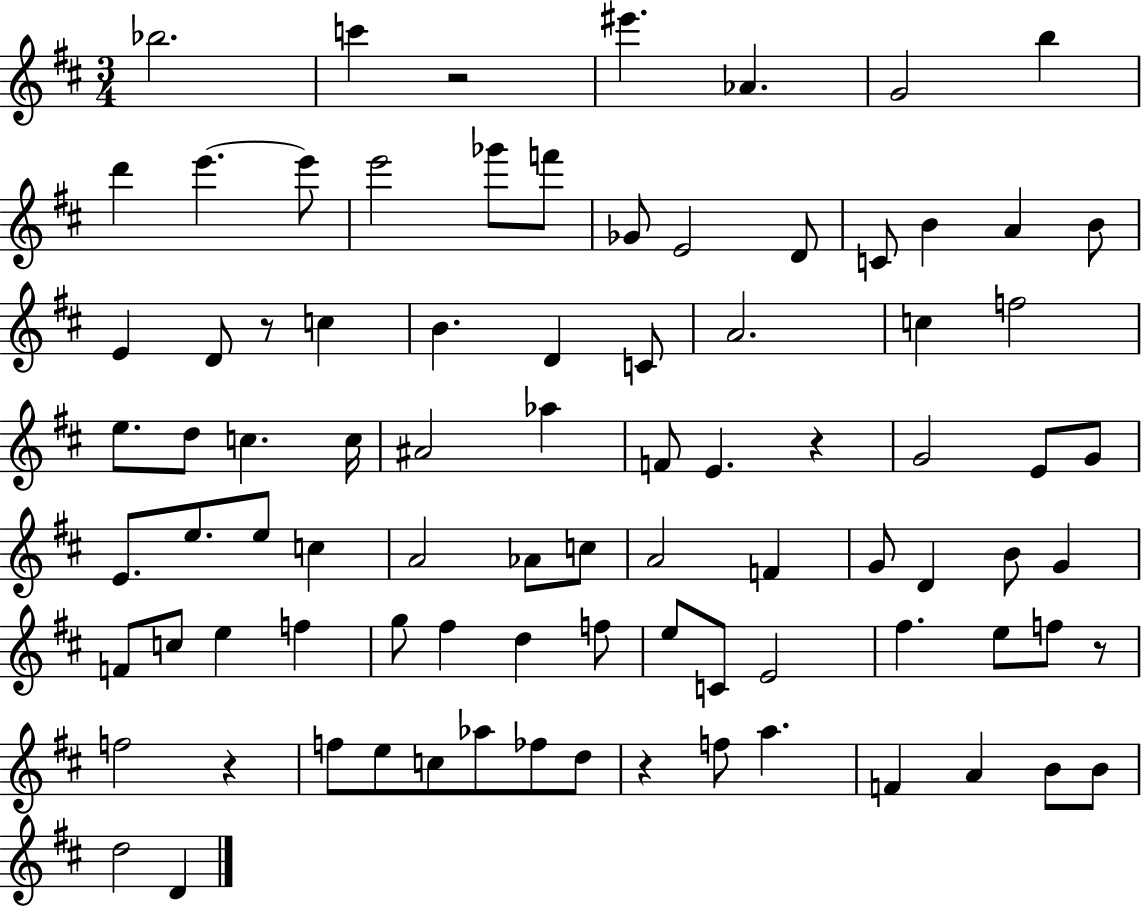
Bb5/h. C6/q R/h E#6/q. Ab4/q. G4/h B5/q D6/q E6/q. E6/e E6/h Gb6/e F6/e Gb4/e E4/h D4/e C4/e B4/q A4/q B4/e E4/q D4/e R/e C5/q B4/q. D4/q C4/e A4/h. C5/q F5/h E5/e. D5/e C5/q. C5/s A#4/h Ab5/q F4/e E4/q. R/q G4/h E4/e G4/e E4/e. E5/e. E5/e C5/q A4/h Ab4/e C5/e A4/h F4/q G4/e D4/q B4/e G4/q F4/e C5/e E5/q F5/q G5/e F#5/q D5/q F5/e E5/e C4/e E4/h F#5/q. E5/e F5/e R/e F5/h R/q F5/e E5/e C5/e Ab5/e Fb5/e D5/e R/q F5/e A5/q. F4/q A4/q B4/e B4/e D5/h D4/q